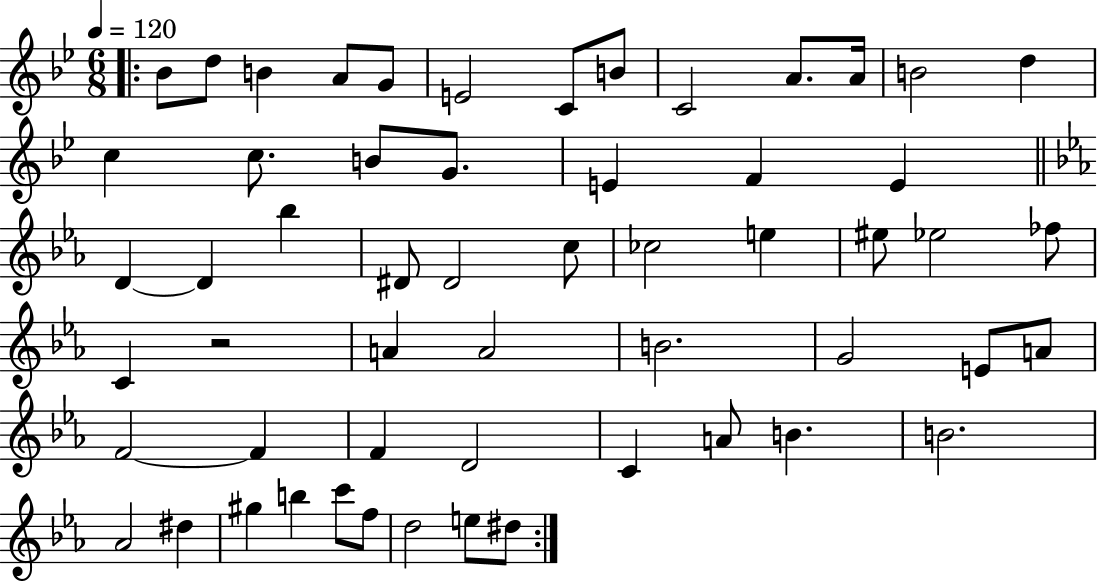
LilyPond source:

{
  \clef treble
  \numericTimeSignature
  \time 6/8
  \key bes \major
  \tempo 4 = 120
  \repeat volta 2 { \bar ".|:" bes'8 d''8 b'4 a'8 g'8 | e'2 c'8 b'8 | c'2 a'8. a'16 | b'2 d''4 | \break c''4 c''8. b'8 g'8. | e'4 f'4 e'4 | \bar "||" \break \key ees \major d'4~ d'4 bes''4 | dis'8 dis'2 c''8 | ces''2 e''4 | eis''8 ees''2 fes''8 | \break c'4 r2 | a'4 a'2 | b'2. | g'2 e'8 a'8 | \break f'2~ f'4 | f'4 d'2 | c'4 a'8 b'4. | b'2. | \break aes'2 dis''4 | gis''4 b''4 c'''8 f''8 | d''2 e''8 dis''8 | }
}